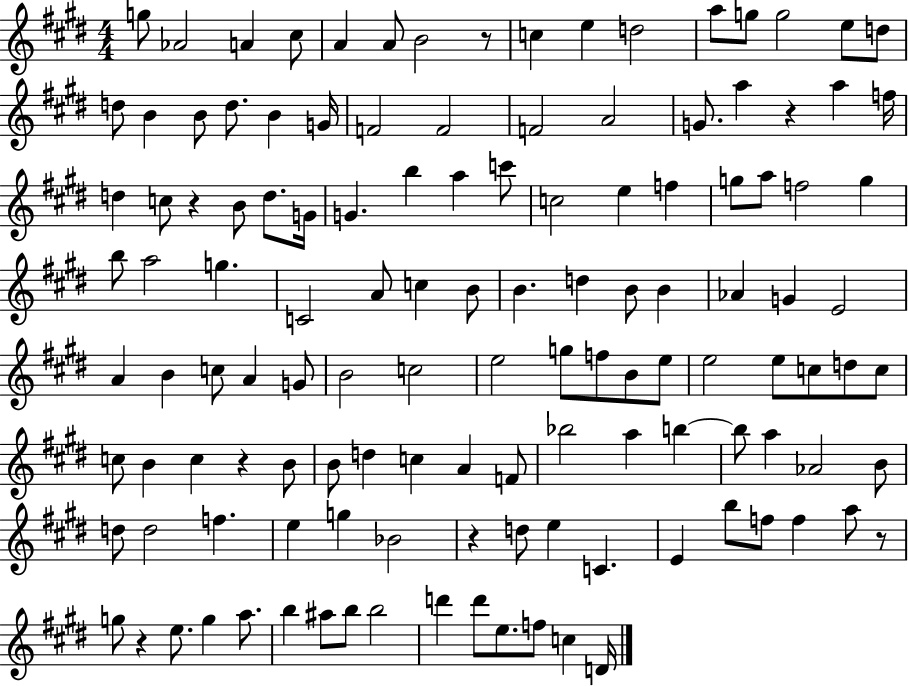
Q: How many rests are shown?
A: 7